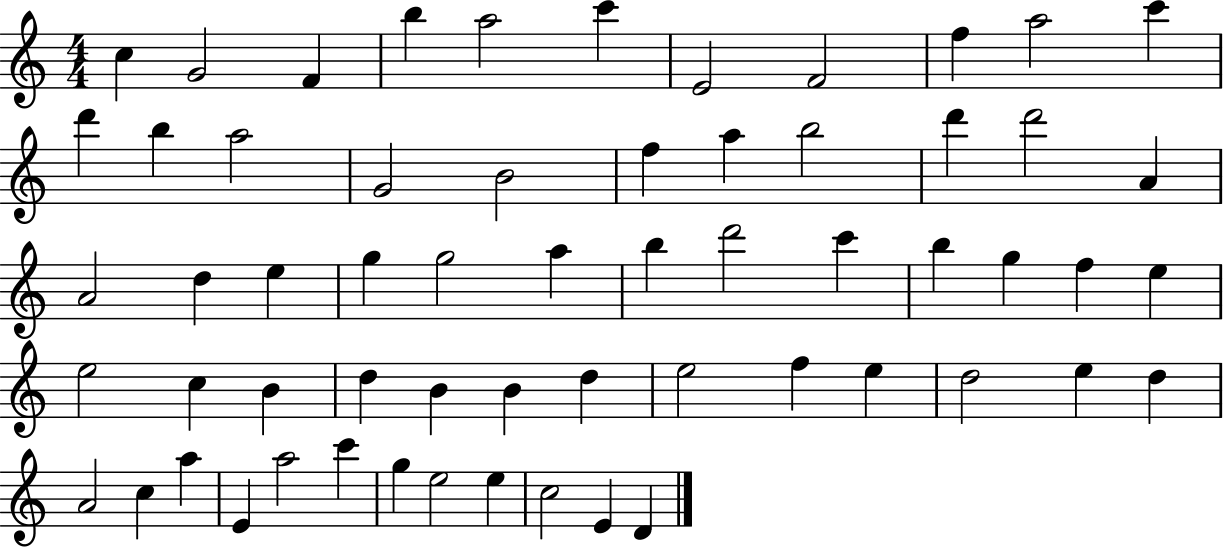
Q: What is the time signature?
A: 4/4